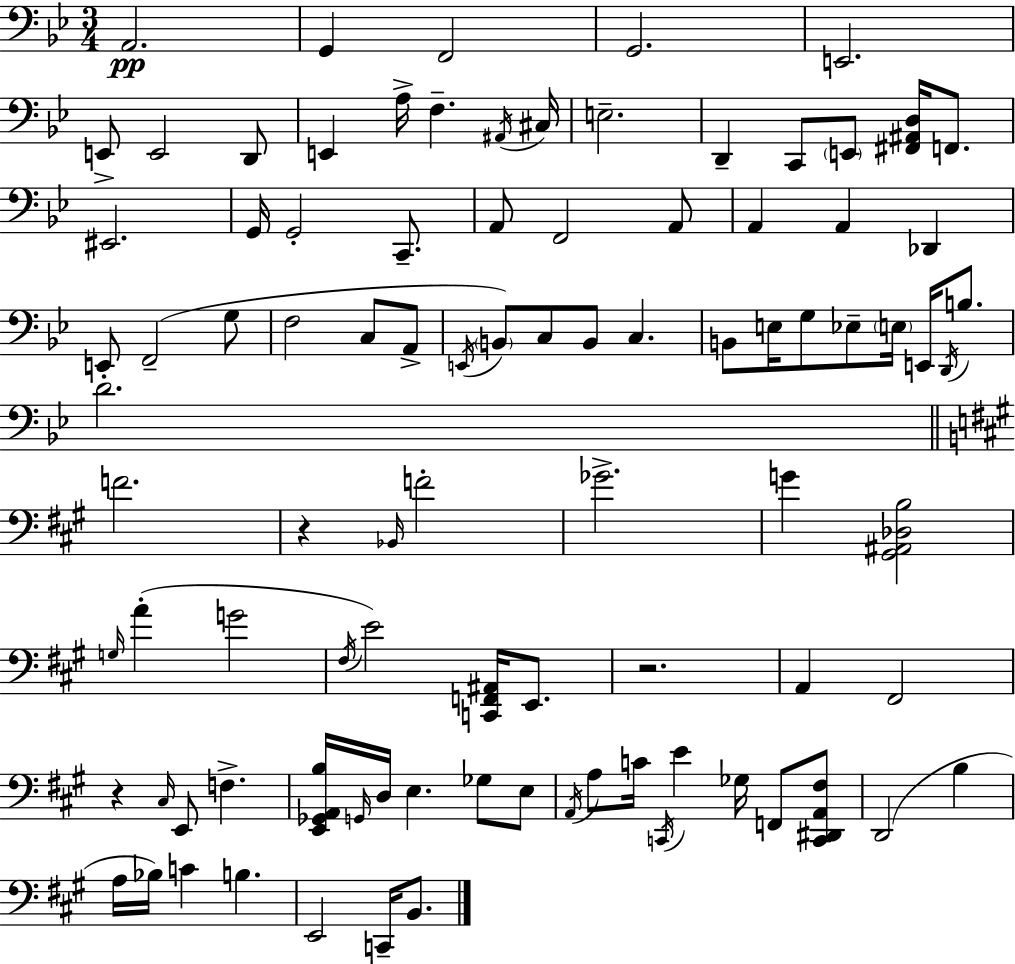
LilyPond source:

{
  \clef bass
  \numericTimeSignature
  \time 3/4
  \key bes \major
  a,2.\pp | g,4 f,2 | g,2. | e,2. | \break e,8-> e,2 d,8 | e,4 a16-> f4.-- \acciaccatura { ais,16 } cis16 | e2.-- | d,4-- c,8 \parenthesize e,8 <fis, ais, d>16 f,8. | \break eis,2. | g,16 g,2-. c,8.-- | a,8 f,2 a,8 | a,4 a,4 des,4 | \break e,8-. f,2--( g8 | f2 c8 a,8-> | \acciaccatura { e,16 }) \parenthesize b,8 c8 b,8 c4. | b,8 e16 g8 ees8-- \parenthesize e16 e,16 \acciaccatura { d,16 } b8. | \break d'2. | \bar "||" \break \key a \major f'2. | r4 \grace { bes,16 } f'2-. | ges'2.-> | g'4 <gis, ais, des b>2 | \break \grace { g16 } a'4-.( g'2 | \acciaccatura { fis16 } e'2) <c, f, ais,>16 e,8. | r2. | a,4 fis,2 | \break r4 \grace { cis16 } e,8 f4.-> | <e, ges, a, b>16 \grace { g,16 } d16 e4. ges8 e8 | \acciaccatura { a,16 } a8 c'16 \acciaccatura { c,16 } e'4 ges16 f,8 <c, dis, a, fis>8 | d,2( b4 | \break a16 bes16) c'4 b4. | e,2 c,16-- b,8. | \bar "|."
}